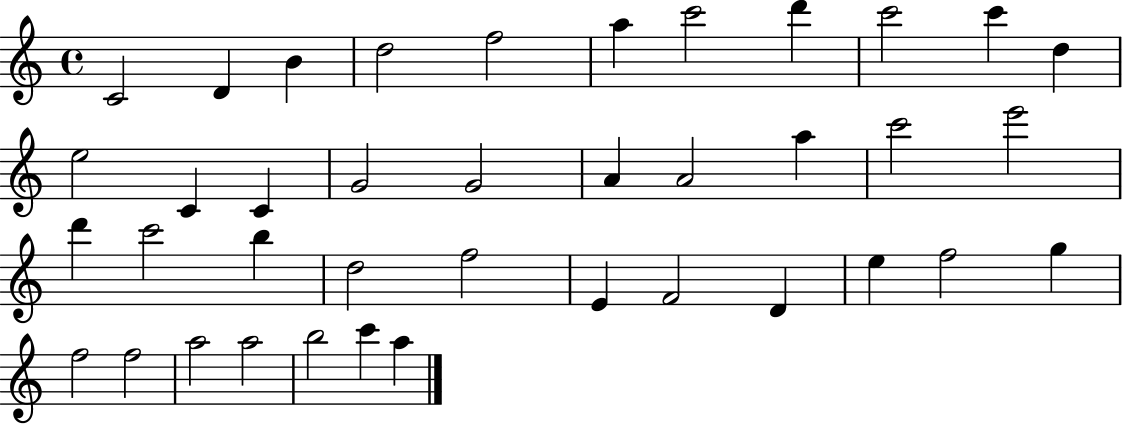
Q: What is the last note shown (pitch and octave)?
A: A5